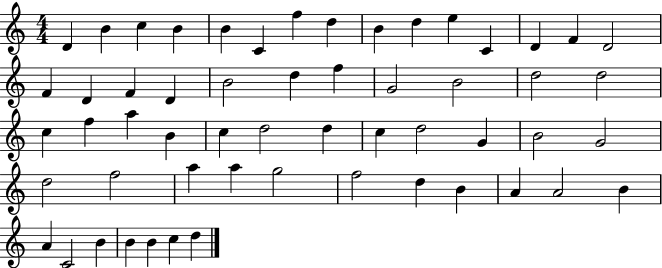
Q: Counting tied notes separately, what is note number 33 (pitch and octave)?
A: D5